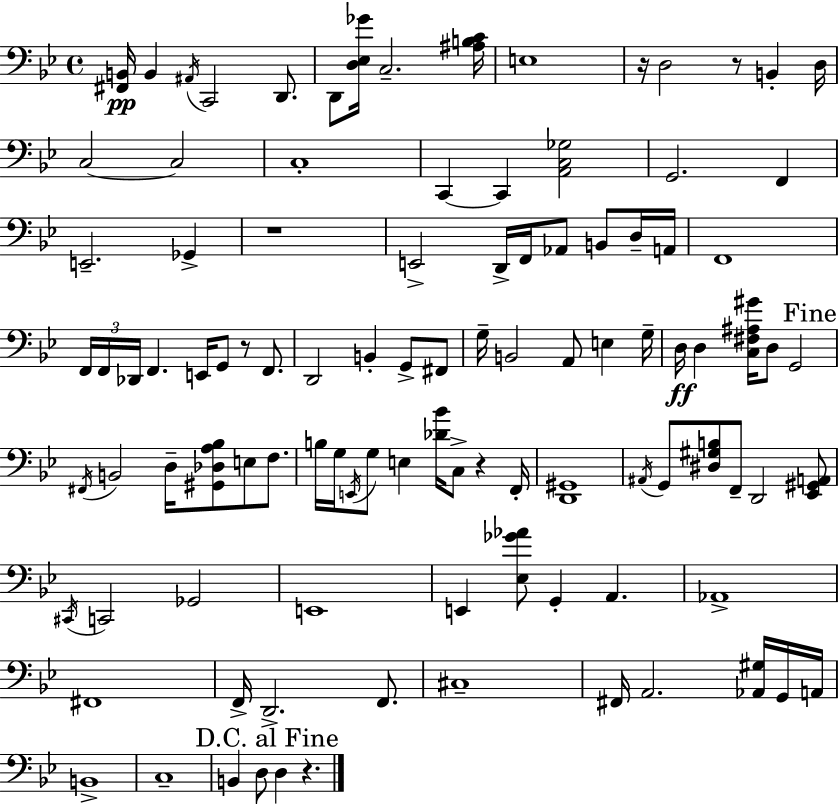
{
  \clef bass
  \time 4/4
  \defaultTimeSignature
  \key g \minor
  <fis, b,>16\pp b,4 \acciaccatura { ais,16 } c,2 d,8. | d,8 <d ees ges'>16 c2.-- <ais b c'>16 | e1 | r16 d2 r8 b,4-. d16 | \break c2~ c2 | c1-. | c,4~ c,4 <a, c ges>2 | g,2. f,4 | \break e,2.-- ges,4-> | r1 | e,2-> d,16-> f,16 aes,8 b,8 d16-- a,16 | f,1 | \break \tuplet 3/2 { f,16 f,16 des,16 } f,4. e,16 g,8 r8 f,8. | d,2 b,4-. g,8-> fis,8 | g16-- b,2 a,8 e4 g16-- | d16\ff d4 <c fis ais gis'>16 d8 g,2 | \break \once \override Score.RehearsalMark.break-visibility = #begin-of-line-invisible \once \override Score.RehearsalMark.self-alignment-X = #RIGHT \mark "Fine" \acciaccatura { fis,16 } b,2 d16-- <gis, des a bes>8 e8 f8. | b16 g16 \acciaccatura { e,16 } g8 e4 <des' bes'>16 c8-> r4 f,16-. | <d, gis,>1 | \acciaccatura { ais,16 } g,8 <dis gis b>8 f,8-- d,2 <ees, gis, a,>8 | \break \acciaccatura { cis,16 } c,2 ges,2 | e,1 | e,4 <ees ges' aes'>8 g,4-. a,4. | aes,1-> | \break fis,1 | f,16-> d,2.-> f,8. | cis1-- | fis,16 a,2. <aes, gis>16 g,16 a,16 | \break b,1-> | c1-- | b,4 d8 d4 r4. | \once \override Score.RehearsalMark.break-visibility = #begin-of-line-invisible \once \override Score.RehearsalMark.self-alignment-X = #RIGHT \mark "D.C. al Fine" \bar "|."
}